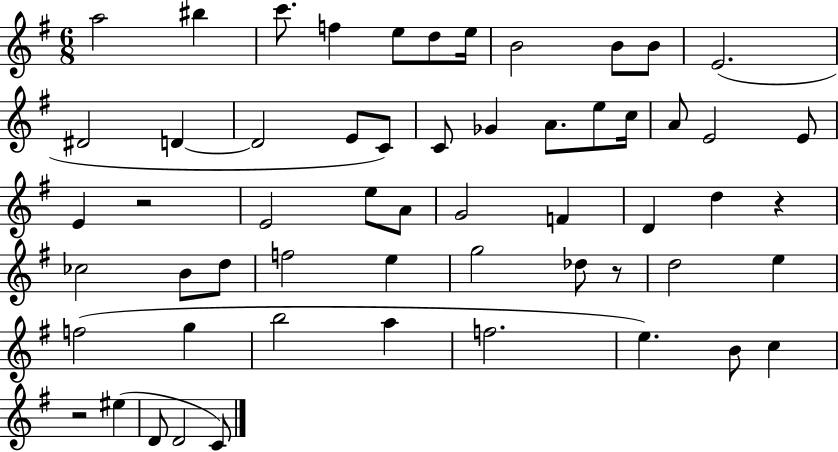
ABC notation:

X:1
T:
M:6/8
L:1/8
K:G
a4 ^b2 | c'3/2 =f2 e d e/2 | B4 B B | (E6 |
^D4 =D2- | D4 E C) | C _G2 A3/2 e c/2 | A E4 E |
E2 z4 | E4 e A | G4 =F2 | D2 d2 z2 |
_c4 B d | =f4 e2 | g4 _d z | d4 e2 |
(=f4 g2 | b4 a2 | =f6 | e3) B c2 |
z4 (^e2 | D D4 C) |]